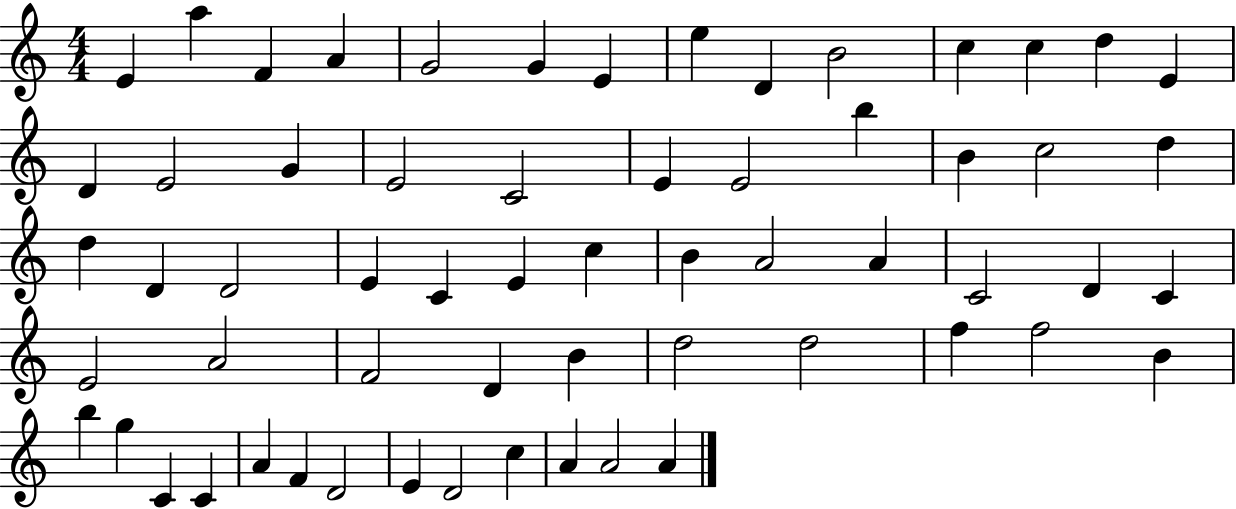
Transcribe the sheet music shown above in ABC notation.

X:1
T:
M:4/4
L:1/8
K:C
E2 a2 F2 A2 | G4 G2 E2 | e2 D2 B4 | c2 c2 d2 E2 |
D2 E4 G2 | E4 C4 | E2 E4 b2 | B2 c4 d2 |
d2 D2 D4 | E2 C2 E2 c2 | B2 A4 A2 | C4 D2 C2 |
E4 A4 | F4 D2 B2 | d4 d4 | f2 f4 B2 |
b2 g2 C2 C2 | A2 F2 D4 | E2 D4 c2 | A2 A4 A2 |]